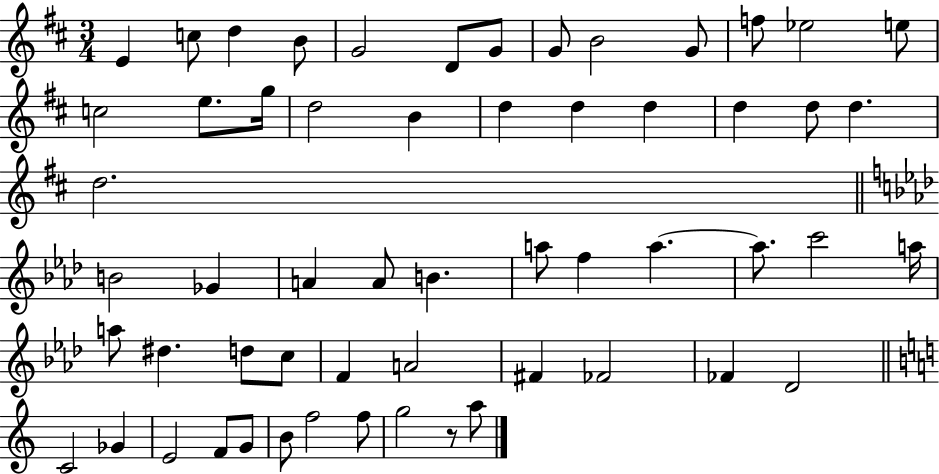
{
  \clef treble
  \numericTimeSignature
  \time 3/4
  \key d \major
  e'4 c''8 d''4 b'8 | g'2 d'8 g'8 | g'8 b'2 g'8 | f''8 ees''2 e''8 | \break c''2 e''8. g''16 | d''2 b'4 | d''4 d''4 d''4 | d''4 d''8 d''4. | \break d''2. | \bar "||" \break \key aes \major b'2 ges'4 | a'4 a'8 b'4. | a''8 f''4 a''4.~ | a''8. c'''2 a''16 | \break a''8 dis''4. d''8 c''8 | f'4 a'2 | fis'4 fes'2 | fes'4 des'2 | \break \bar "||" \break \key a \minor c'2 ges'4 | e'2 f'8 g'8 | b'8 f''2 f''8 | g''2 r8 a''8 | \break \bar "|."
}